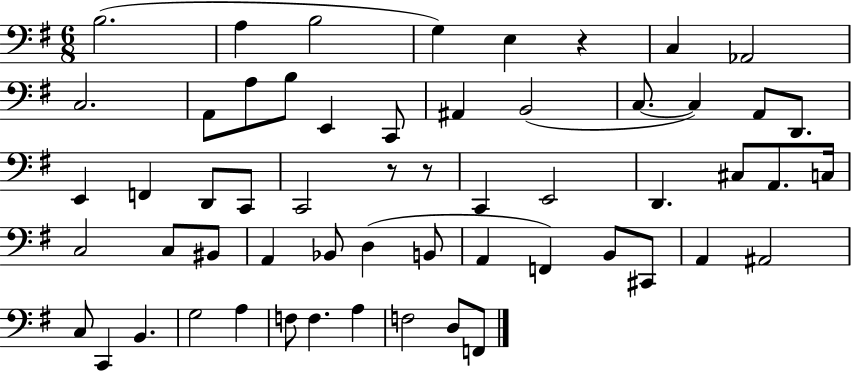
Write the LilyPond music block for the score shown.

{
  \clef bass
  \numericTimeSignature
  \time 6/8
  \key g \major
  b2.( | a4 b2 | g4) e4 r4 | c4 aes,2 | \break c2. | a,8 a8 b8 e,4 c,8 | ais,4 b,2( | c8.~ c4) a,8 d,8. | \break e,4 f,4 d,8 c,8 | c,2 r8 r8 | c,4 e,2 | d,4. cis8 a,8. c16 | \break c2 c8 bis,8 | a,4 bes,8 d4( b,8 | a,4 f,4) b,8 cis,8 | a,4 ais,2 | \break c8 c,4 b,4. | g2 a4 | f8 f4. a4 | f2 d8 f,8 | \break \bar "|."
}